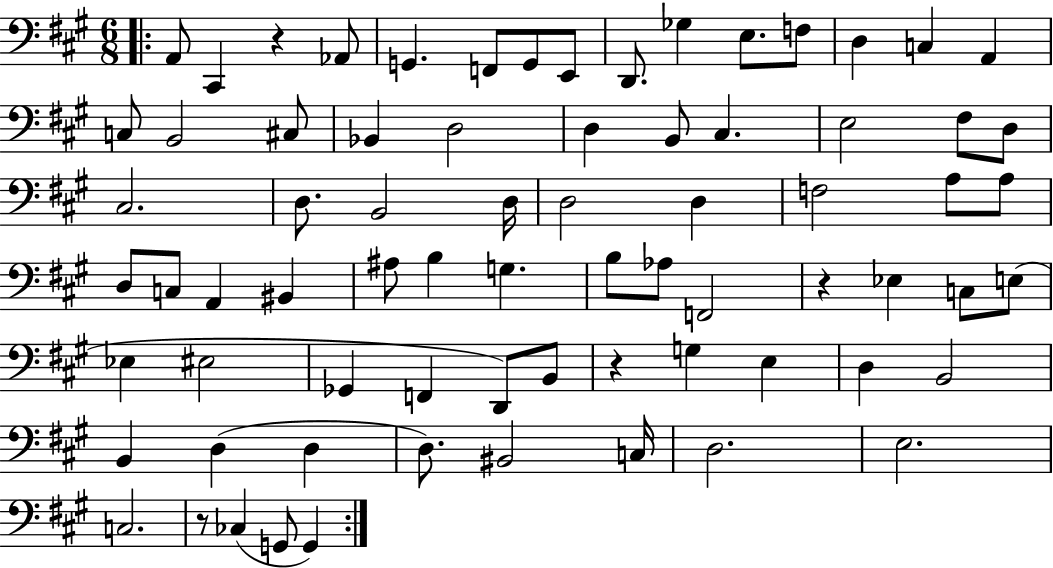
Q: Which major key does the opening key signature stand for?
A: A major